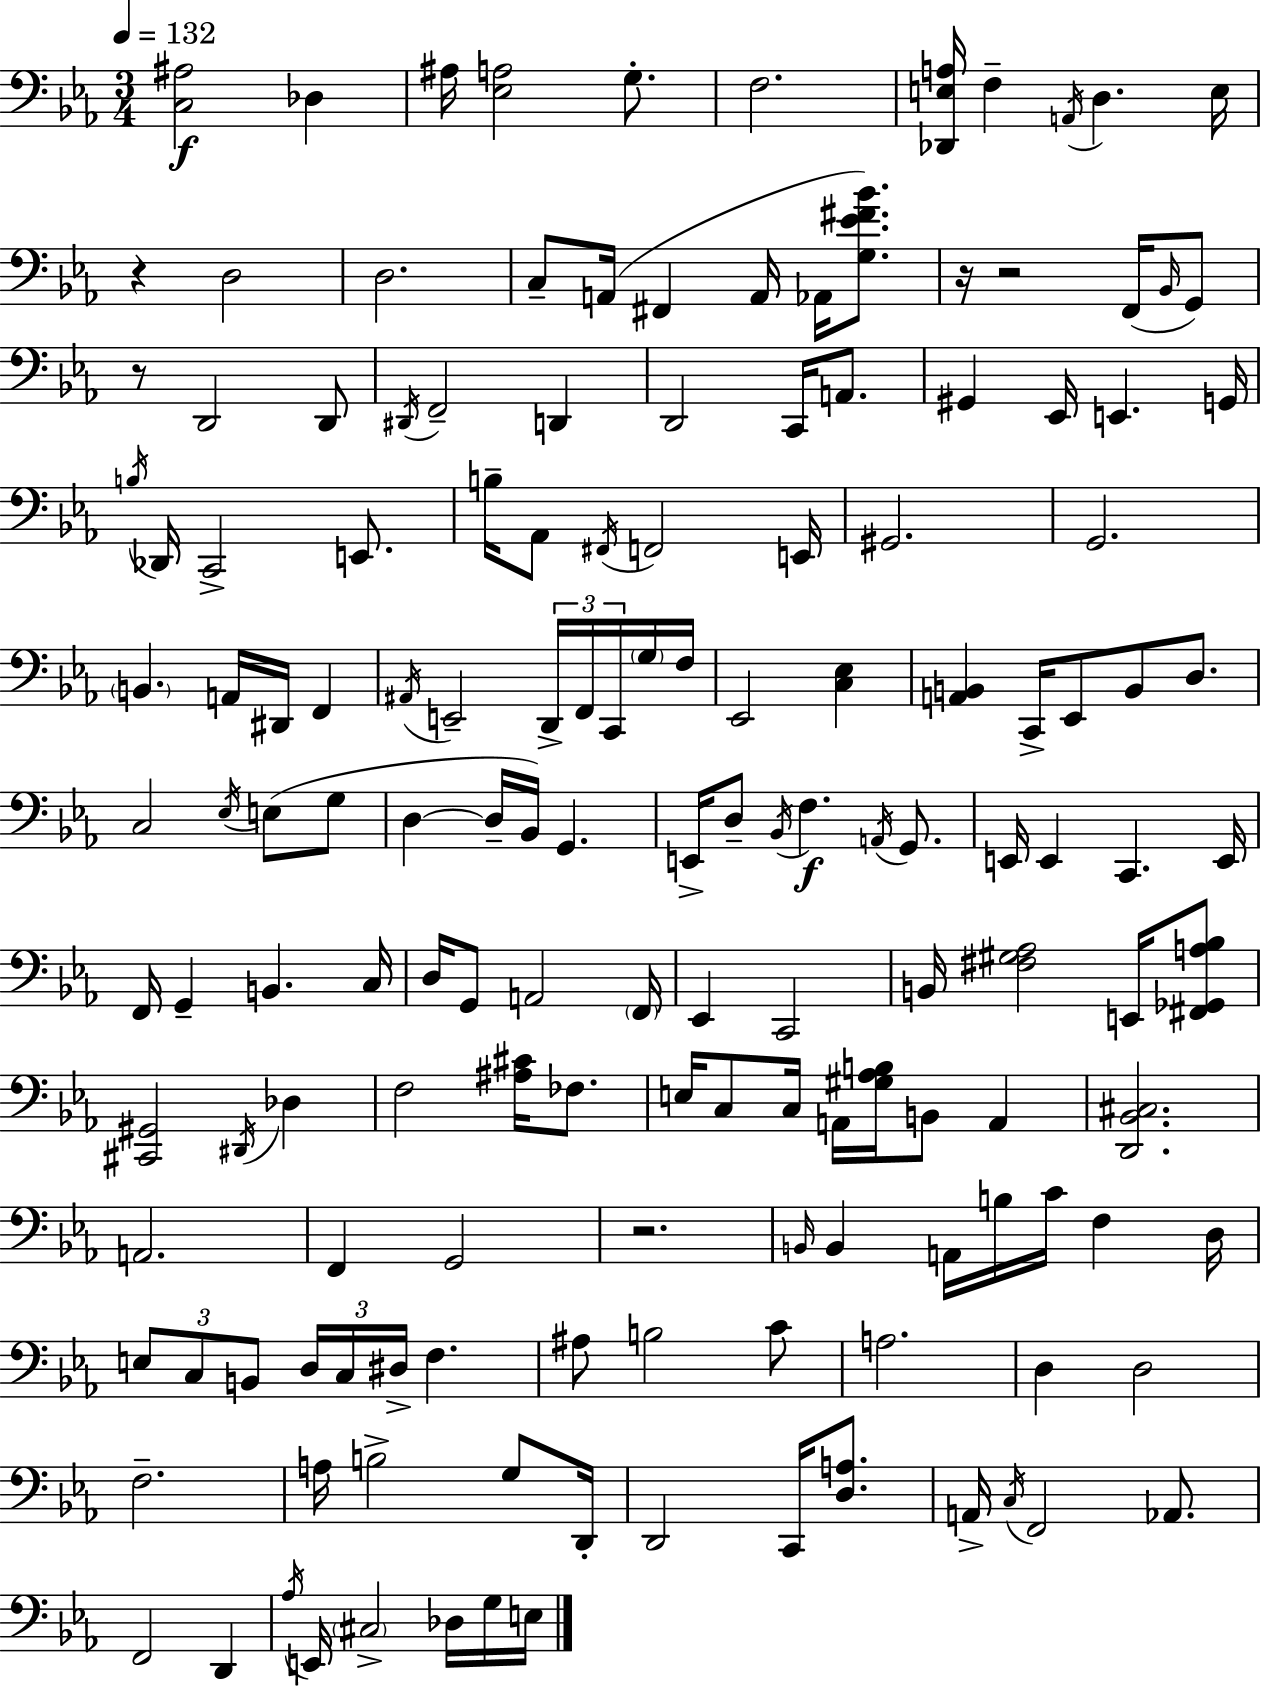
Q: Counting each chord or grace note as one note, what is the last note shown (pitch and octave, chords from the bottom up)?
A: E3